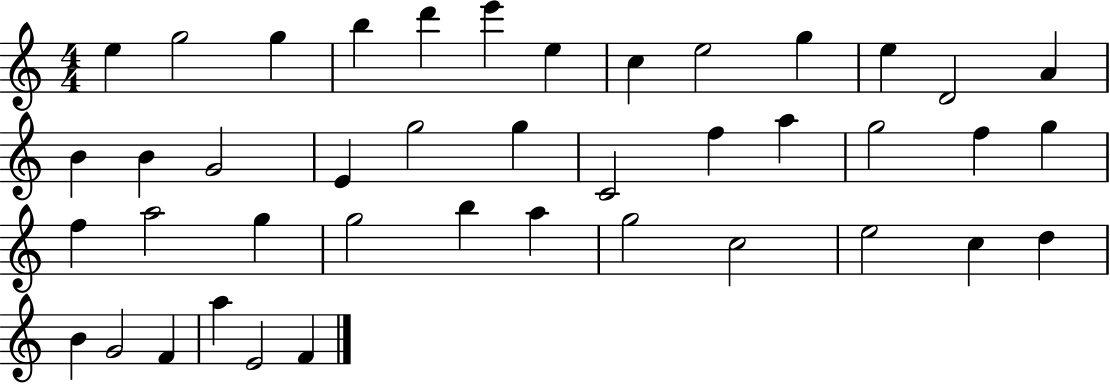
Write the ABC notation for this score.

X:1
T:
M:4/4
L:1/8
K:C
e2 g4 g2 | b2 d'2 e'2 e2 | c2 e4 g2 | e2 D4 A2 |
B2 B2 G4 | E2 g4 g2 | C4 f2 a2 | g4 f2 g2 |
f2 a4 g2 | g4 b2 a2 | g4 c4 | e4 c2 d2 |
B2 G4 F2 | a2 E4 F2 |]